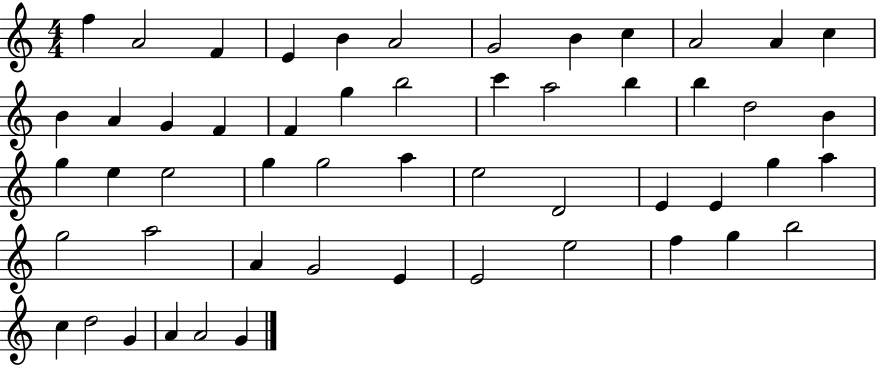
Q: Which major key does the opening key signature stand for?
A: C major